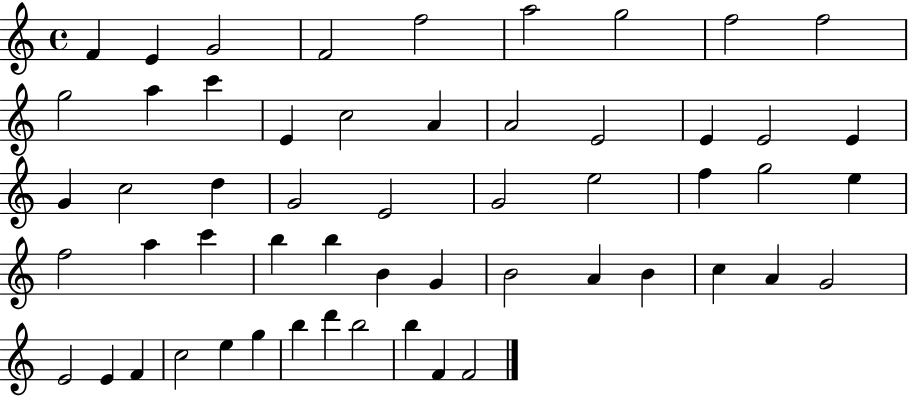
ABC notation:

X:1
T:
M:C
L:1/8
K:C
F2 E2 G4 | F4 f4 | a4 g4 | f4 f4 |
g4 a2 c'2 | E2 c4 A2 | A4 E4 | E2 E4 E2 |
G2 c4 d2 | G4 E4 | G4 e4 | f2 g4 e2 |
f4 a2 c'2 | b2 b2 B2 G2 | B4 A2 B2 | c2 A2 G4 |
E4 E2 F2 | c4 e2 g2 | b2 d'2 b4 | b2 F2 F4 |]